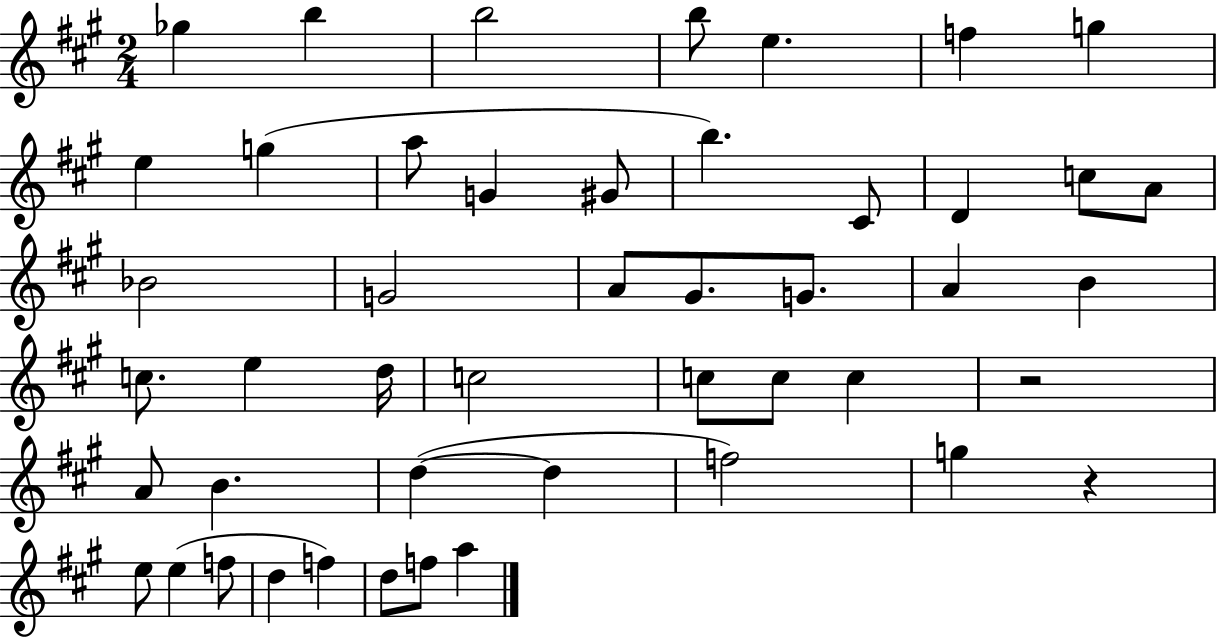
X:1
T:
M:2/4
L:1/8
K:A
_g2 b2 | b4 | b e3 | =f2 =g2 |
e2 (=g2 | a =G2 ^G | b3) C | D2 =c A |
_B4 | =G4 | A G3/2 =G3/2 | A2 B2 |
=c3/2 e2 d/2 | =c4 | =c =c =c2 | z4 |
A B3 | (d2- d2 | =f4) | =g2 z2 |
e (e2 =f | d2 =f2) | d =f a2 |]